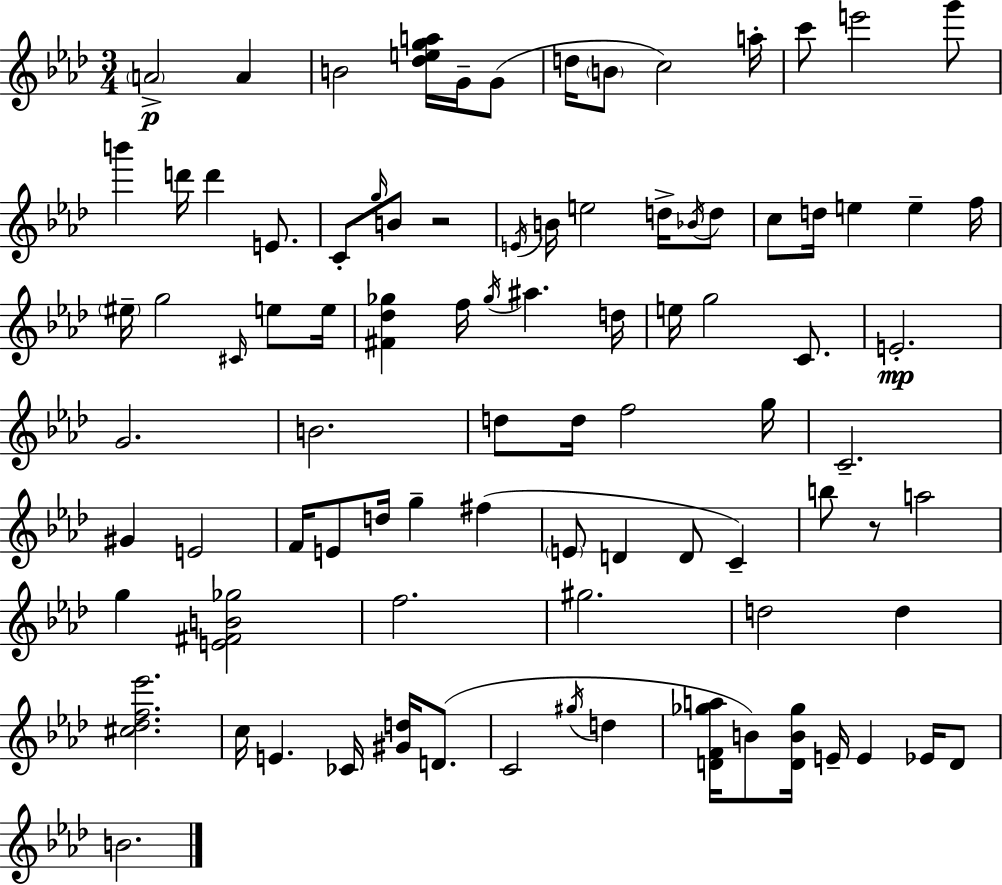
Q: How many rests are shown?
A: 2